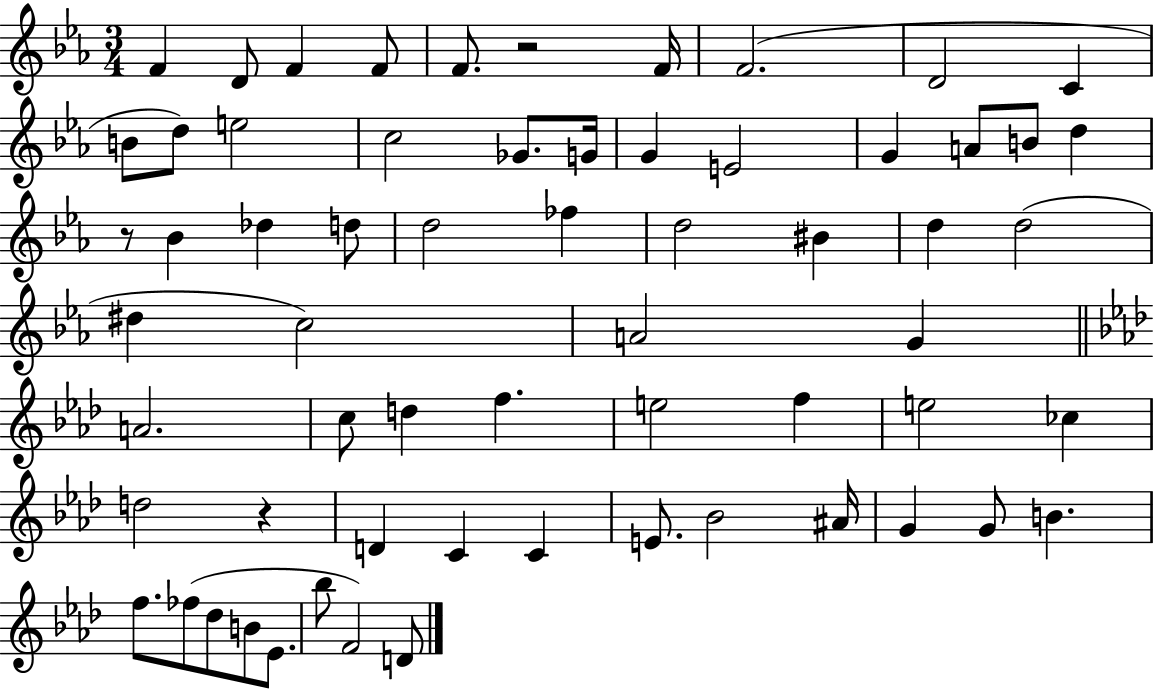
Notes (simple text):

F4/q D4/e F4/q F4/e F4/e. R/h F4/s F4/h. D4/h C4/q B4/e D5/e E5/h C5/h Gb4/e. G4/s G4/q E4/h G4/q A4/e B4/e D5/q R/e Bb4/q Db5/q D5/e D5/h Fb5/q D5/h B#4/q D5/q D5/h D#5/q C5/h A4/h G4/q A4/h. C5/e D5/q F5/q. E5/h F5/q E5/h Cb5/q D5/h R/q D4/q C4/q C4/q E4/e. Bb4/h A#4/s G4/q G4/e B4/q. F5/e. Fb5/e Db5/e B4/e Eb4/e. Bb5/e F4/h D4/e